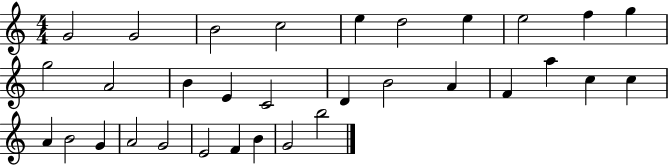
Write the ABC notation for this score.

X:1
T:
M:4/4
L:1/8
K:C
G4 G4 | B4 c4 | e2 d4 e2 | e4 f2 g2 |
g4 A4 | B2 E2 C4 | D2 B4 A2 | F2 a2 c2 c2 |
A2 B4 G2 | A4 G4 | E4 F2 B2 | G4 b4 |]